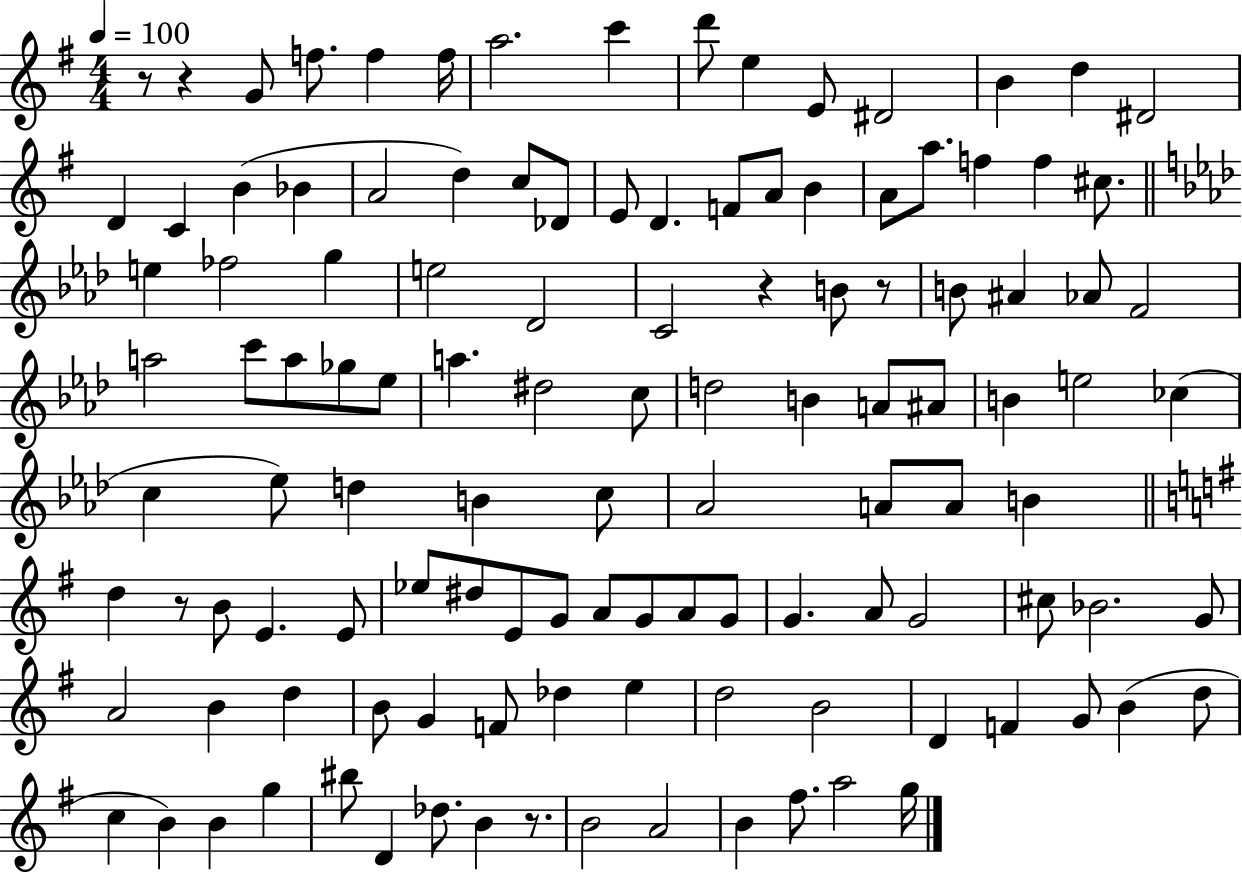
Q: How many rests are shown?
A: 6